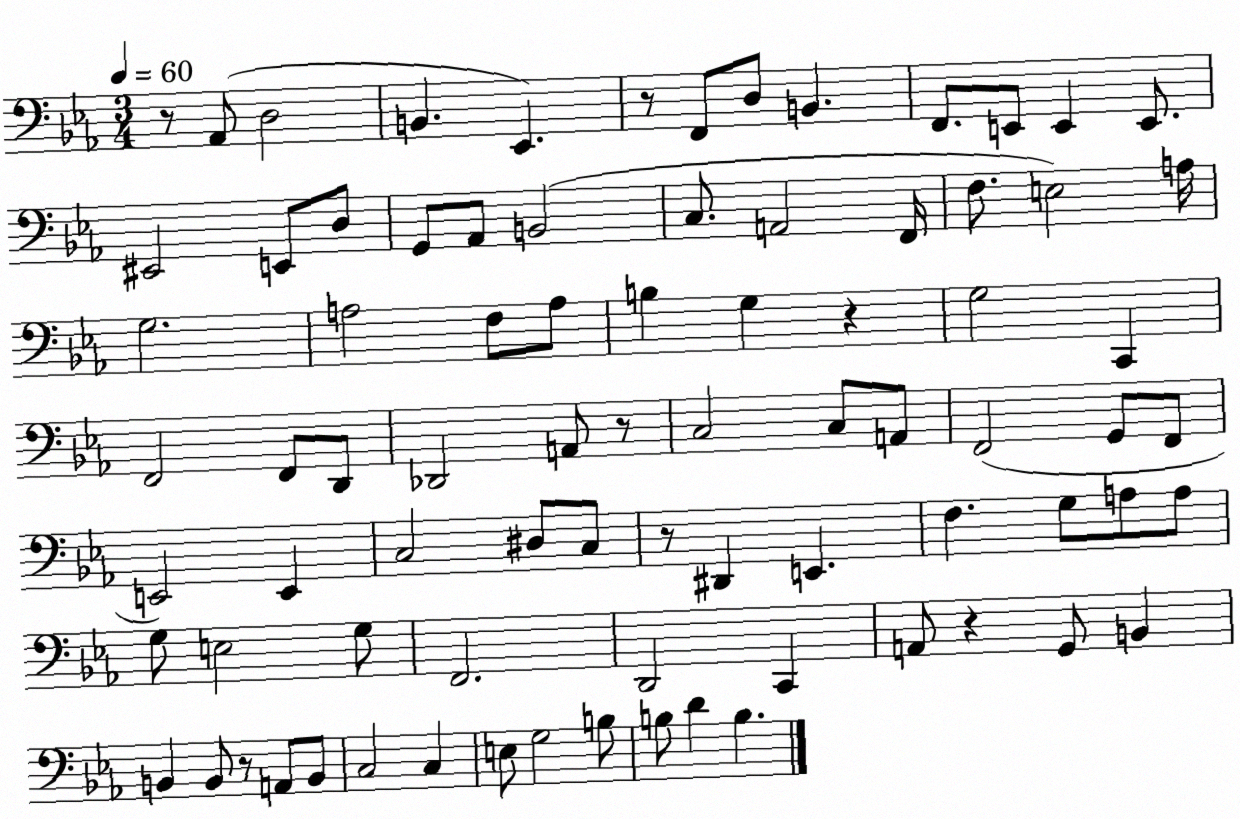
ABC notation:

X:1
T:
M:3/4
L:1/8
Q:1/4=60
K:Eb clef=bass
z (A,, D,4 | =B,,3 E,,3) | z F,, D, =B,,3 | F,,3/2 =E,, =E,,2 =E,,3/2 |
^E,,4 =E,, D, | G,, A,, (=B,,4 | C,3/2 =A,,4 F,,/2 | F,3/2 =E,4) =A,/2 |
G,6 | =A,4 F, =A, | =B,2 G,2 z2 | G,4 C,,2 |
F,,4 F,, D,, | _D,,4 =A,, z | C,4 C, =A,, | (F,,4 G,, F,, |
=E,,4) =E,,2 | C,4 ^D, C, | z ^D,,2 =E,,3 | F,3 G, =A, =A, |
G, =E,4 G, | F,,6 | D,,4 C,,2 | =A,, z2 G,, =B,,2 |
=B,,2 =B,, z =A,, =B,, | C,4 C,2 | =E, G,4 =B, | =B, D2 =B,3 |]